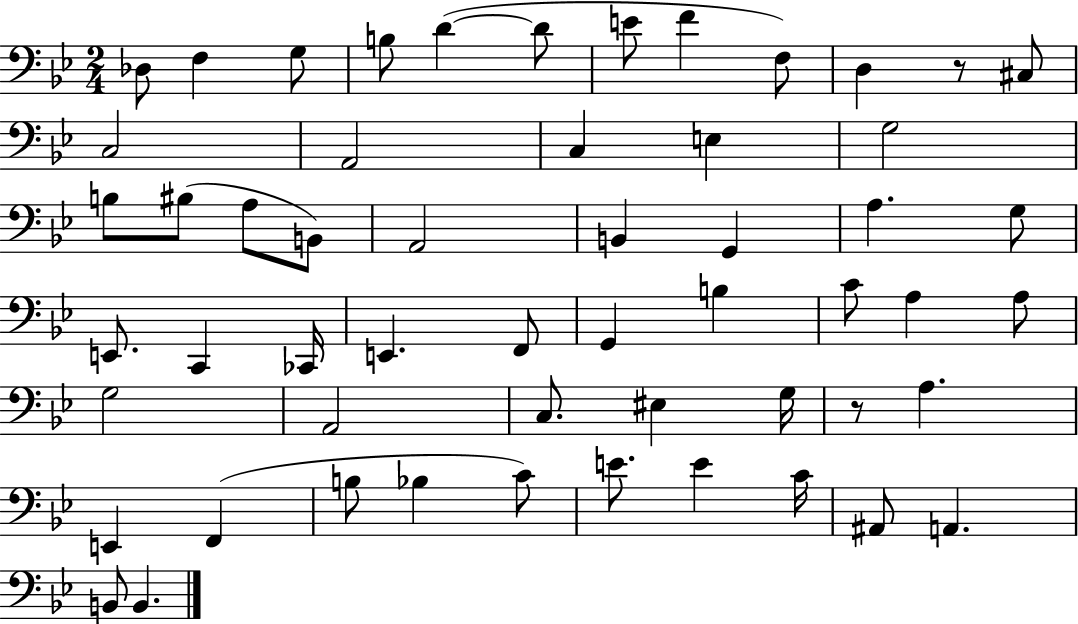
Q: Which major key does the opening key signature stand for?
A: Bb major